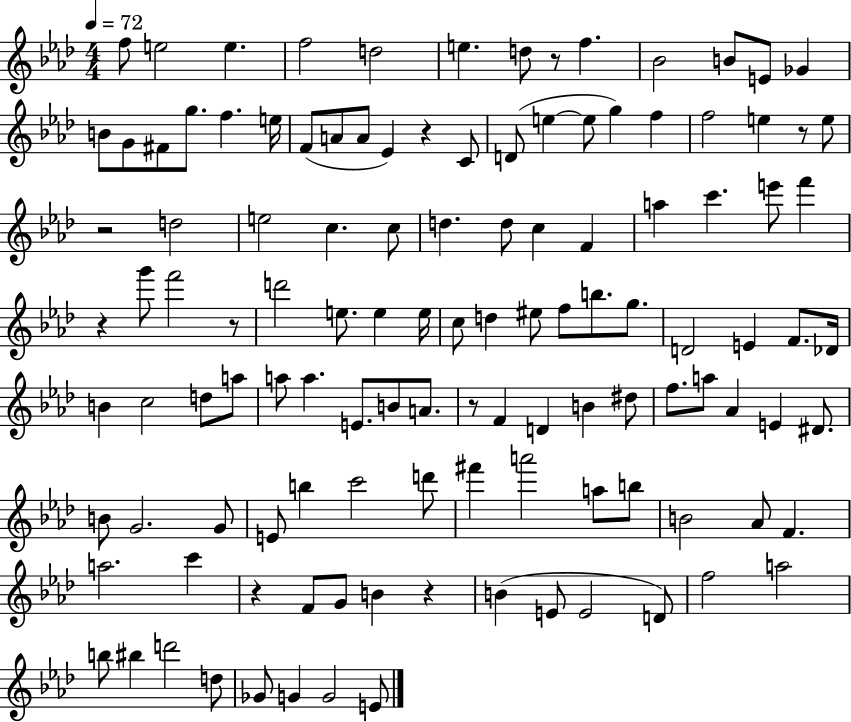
{
  \clef treble
  \numericTimeSignature
  \time 4/4
  \key aes \major
  \tempo 4 = 72
  f''8 e''2 e''4. | f''2 d''2 | e''4. d''8 r8 f''4. | bes'2 b'8 e'8 ges'4 | \break b'8 g'8 fis'8 g''8. f''4. e''16 | f'8( a'8 a'8 ees'4) r4 c'8 | d'8( e''4~ e''8 g''4) f''4 | f''2 e''4 r8 e''8 | \break r2 d''2 | e''2 c''4. c''8 | d''4. d''8 c''4 f'4 | a''4 c'''4. e'''8 f'''4 | \break r4 g'''8 f'''2 r8 | d'''2 e''8. e''4 e''16 | c''8 d''4 eis''8 f''8 b''8. g''8. | d'2 e'4 f'8. des'16 | \break b'4 c''2 d''8 a''8 | a''8 a''4. e'8. b'8 a'8. | r8 f'4 d'4 b'4 dis''8 | f''8. a''8 aes'4 e'4 dis'8. | \break b'8 g'2. g'8 | e'8 b''4 c'''2 d'''8 | fis'''4 a'''2 a''8 b''8 | b'2 aes'8 f'4. | \break a''2. c'''4 | r4 f'8 g'8 b'4 r4 | b'4( e'8 e'2 d'8) | f''2 a''2 | \break b''8 bis''4 d'''2 d''8 | ges'8 g'4 g'2 e'8 | \bar "|."
}